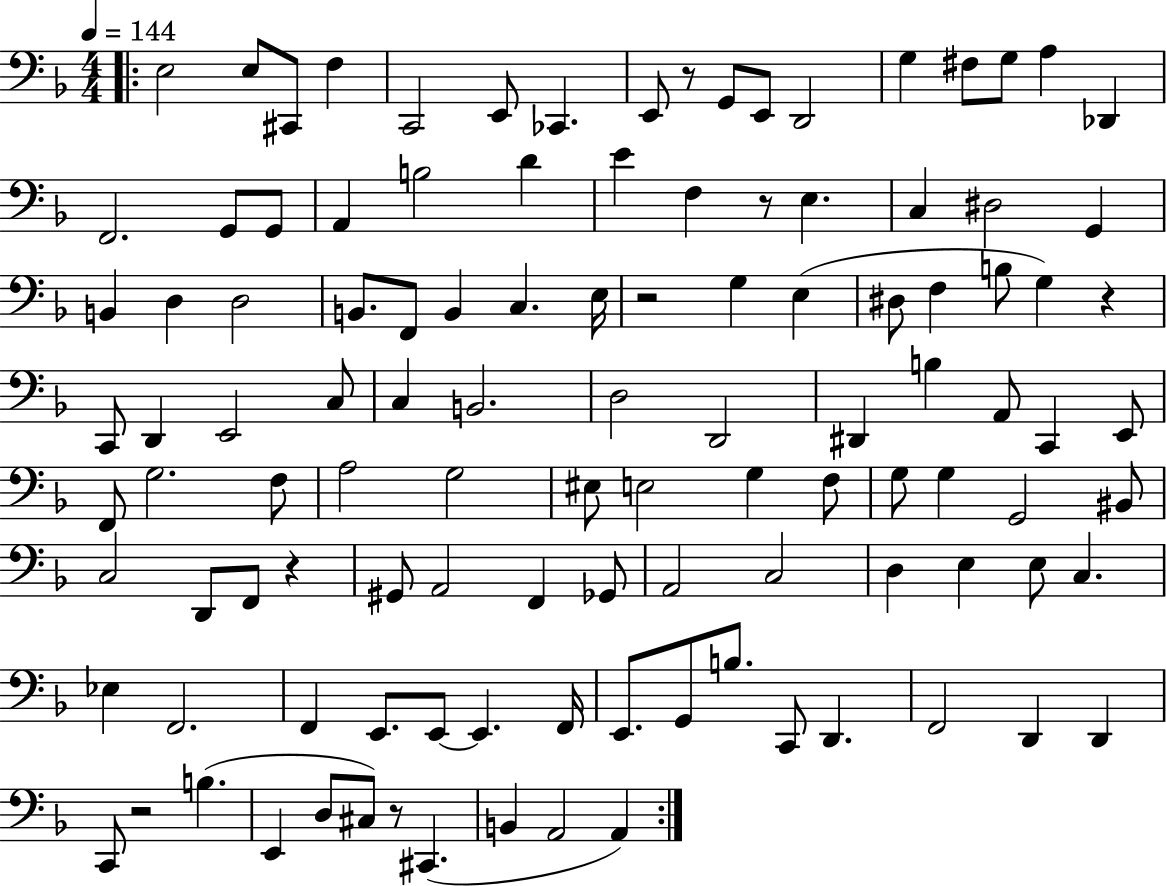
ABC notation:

X:1
T:
M:4/4
L:1/8
Q:1/4=144
K:F clef=bass
|: E,4 E, ^C,, F,2 | C,,4 E,, _C,,3 | E,, z G,, E,, D,,4 | G,2 ^F, G, A,2 _D,,2 |
F,,6 G,, G,, | A,,2 =B,4 D2 | E2 F,2 z E,3 | C,2 ^D,4 G,,2 |
=B,,2 D,2 D,4 | =B,,3/2 F,, =B,,2 C,3 E,/2 | z4 G,2 (E,2 | ^D, F,2 =B, G,2) z2 |
C,, D,,2 E,,4 C, | C,2 =B,,6 | D,4 D,,4 | ^D,,2 =B,2 A,, C,,2 E,, |
F,, G,6 F, | A,4 G,4 | ^E, =E,4 G,2 F, | G, G,2 G,,4 ^B,, |
C,4 D,, F,, z2 | ^G,, A,,4 F,,2 _G,, | A,,4 C,4 | D,2 E,2 E, C,3 |
_E,2 F,,6 | F,,2 E,,3/2 E,,- E,,3 F,,/2 | E,,3/2 G,, =B,3/2 C,, D,,3 | F,,4 D,,2 D,,2 |
C,, z4 (=B,3 | E,,2 D, ^C,) z (^C,,3 | =B,,2 A,,4 A,,2) :|